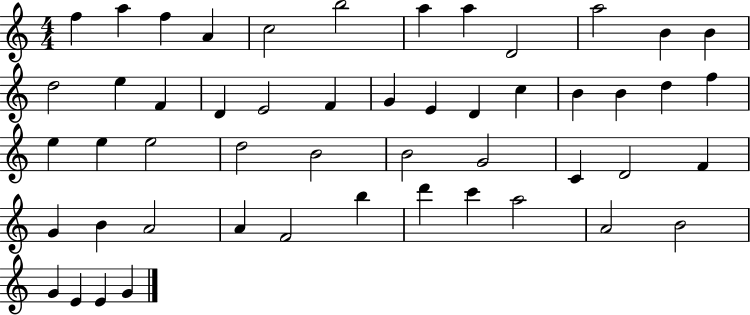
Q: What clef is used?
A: treble